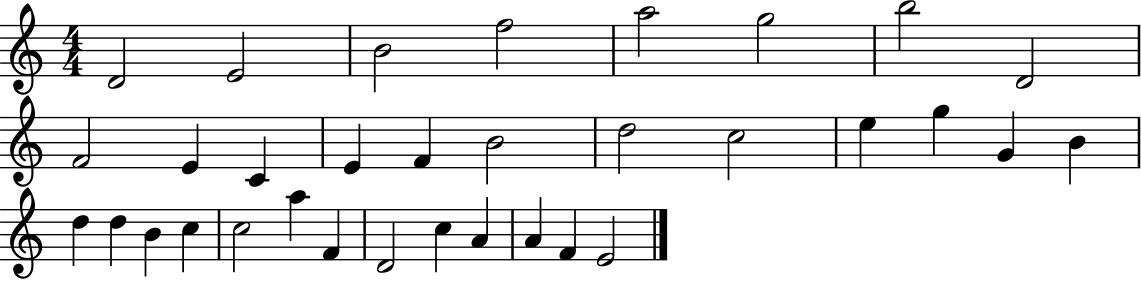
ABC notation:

X:1
T:
M:4/4
L:1/8
K:C
D4 E4 | B4 f4 | a4 g4 | b4 D4 |
F4 E2 C2 | E2 F2 B4 | d4 c4 | e2 g2 G2 B2 |
d2 d2 B2 c2 | c4 a2 F2 | D4 c2 A2 | A2 F2 E4 |]